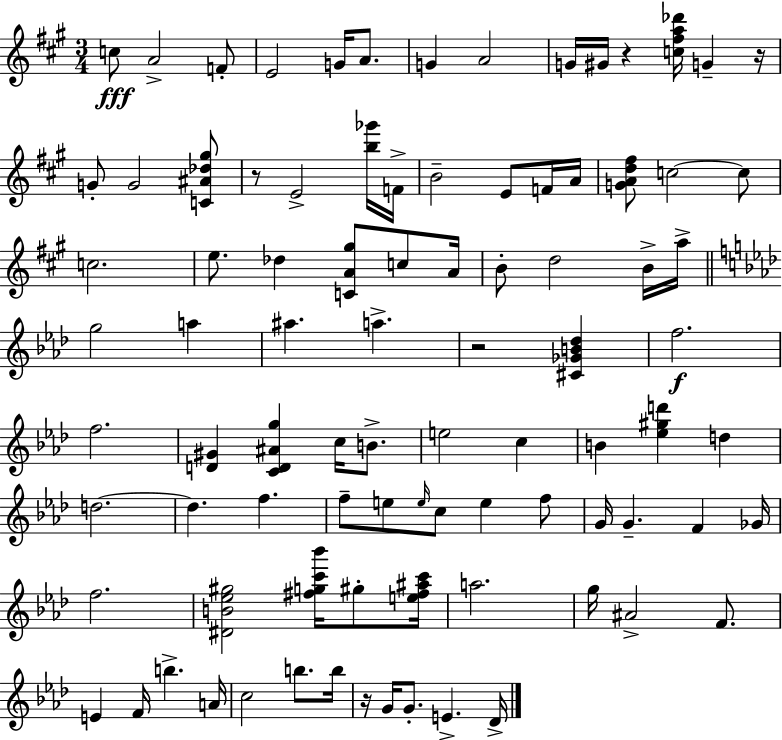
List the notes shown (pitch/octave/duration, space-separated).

C5/e A4/h F4/e E4/h G4/s A4/e. G4/q A4/h G4/s G#4/s R/q [C5,F#5,A5,Db6]/s G4/q R/s G4/e G4/h [C4,A#4,Db5,G#5]/e R/e E4/h [B5,Gb6]/s F4/s B4/h E4/e F4/s A4/s [G4,A4,D5,F#5]/e C5/h C5/e C5/h. E5/e. Db5/q [C4,A4,G#5]/e C5/e A4/s B4/e D5/h B4/s A5/s G5/h A5/q A#5/q. A5/q. R/h [C#4,Gb4,B4,Db5]/q F5/h. F5/h. [D4,G#4]/q [C4,D4,A#4,G5]/q C5/s B4/e. E5/h C5/q B4/q [Eb5,G#5,D6]/q D5/q D5/h. D5/q. F5/q. F5/e E5/e {E5/s} C5/e E5/q F5/e G4/s G4/q. F4/q Gb4/s F5/h. [D#4,B4,Eb5,G#5]/h [F#5,G5,C6,Bb6]/s G#5/e [E5,F#5,A#5,C6]/s A5/h. G5/s A#4/h F4/e. E4/q F4/s B5/q. A4/s C5/h B5/e. B5/s R/s G4/s G4/e. E4/q. Db4/s